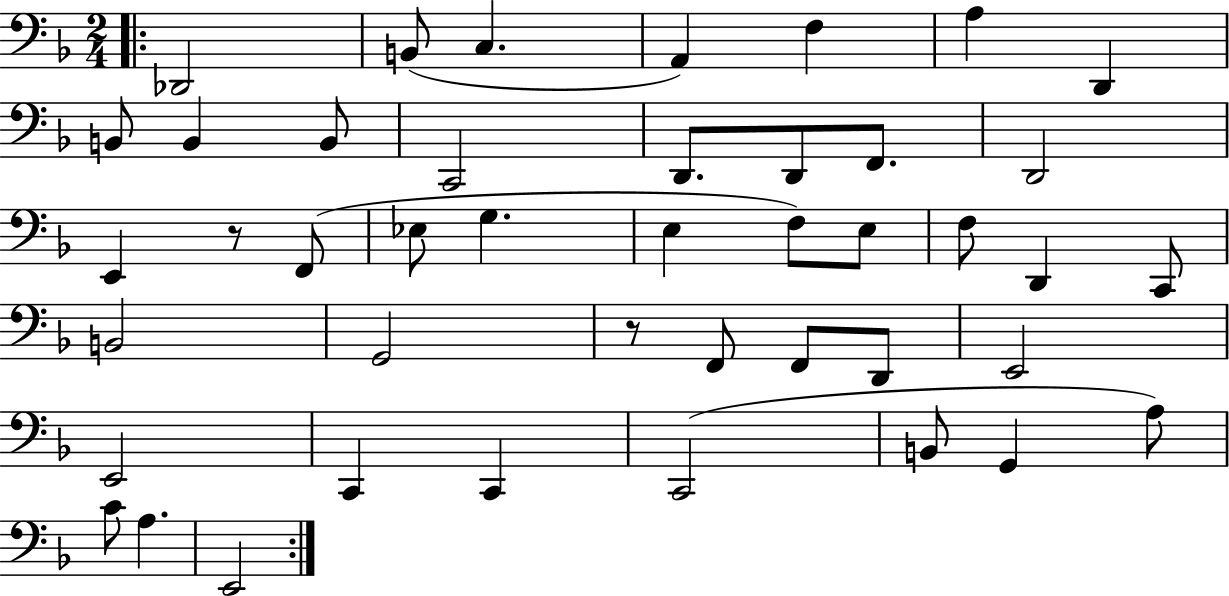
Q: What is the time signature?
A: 2/4